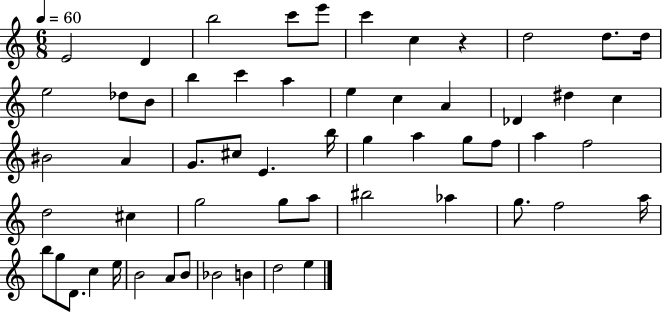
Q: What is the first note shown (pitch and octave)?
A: E4